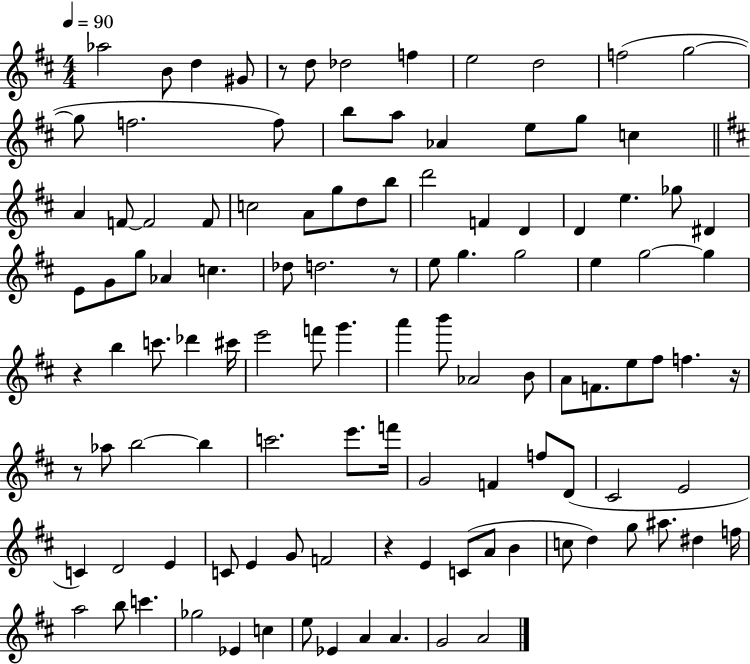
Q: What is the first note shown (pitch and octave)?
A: Ab5